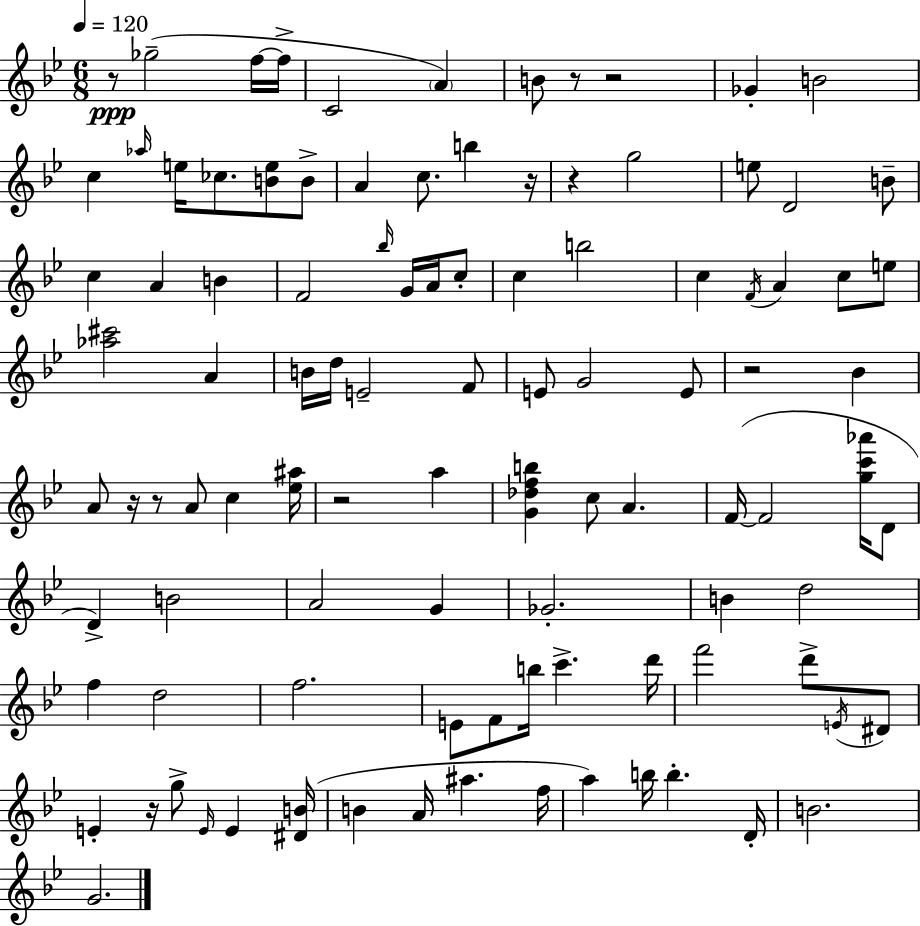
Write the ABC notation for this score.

X:1
T:
M:6/8
L:1/8
Q:1/4=120
K:Gm
!ppp!z (!tenuto!_g4 f/2- !accent!f/2 | C4 A2) | =B z z4 | ._G2 =B4 |
c2 {_a/2} =e/2 _c3/2 [=B=e] !accent!=B | A2 c3/2 =b2 z/2 | z2 g4 | =e D4 !tenuto!=B |
c2 A2 =B2 | F4 {b/2} G/2 A/2 .c | c2 =b4 | c2 {/F/2} A2 c =e |
[_a^c']4 =A2 | =B/2 d/2 !tenuto!=E4 F | =E G4 =E | z4 B2 |
A z/2 z A c2 [e^a]/2 | z4 a2 | [G_df=b]2 c A3 | (F/2- F4 [gc'_a']/2 D |
!accent!D2) =B4 | A4 G2 | ._G6 | =B2 d4 |
f2 d4 | f6 | =E F =b/2 !accent!c'3 d'/2 | f'4 !accent!d' {/=E/2} ^D |
.=E2 z/2 !accent!g {=E/2} =E2 ([^D=B]/2 | =B2 A/2 ^a3 f/2 | a2) =b/2 .=b3 .D/2 | =B6 |
G6 |]